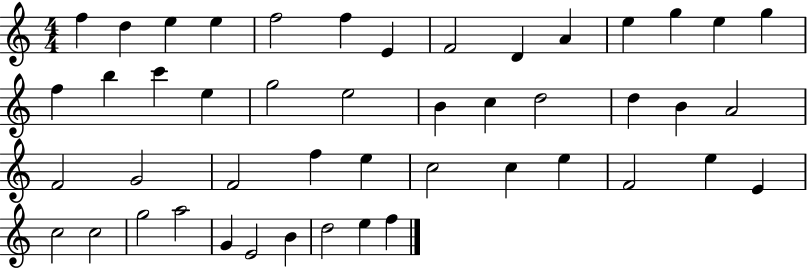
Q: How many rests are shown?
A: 0